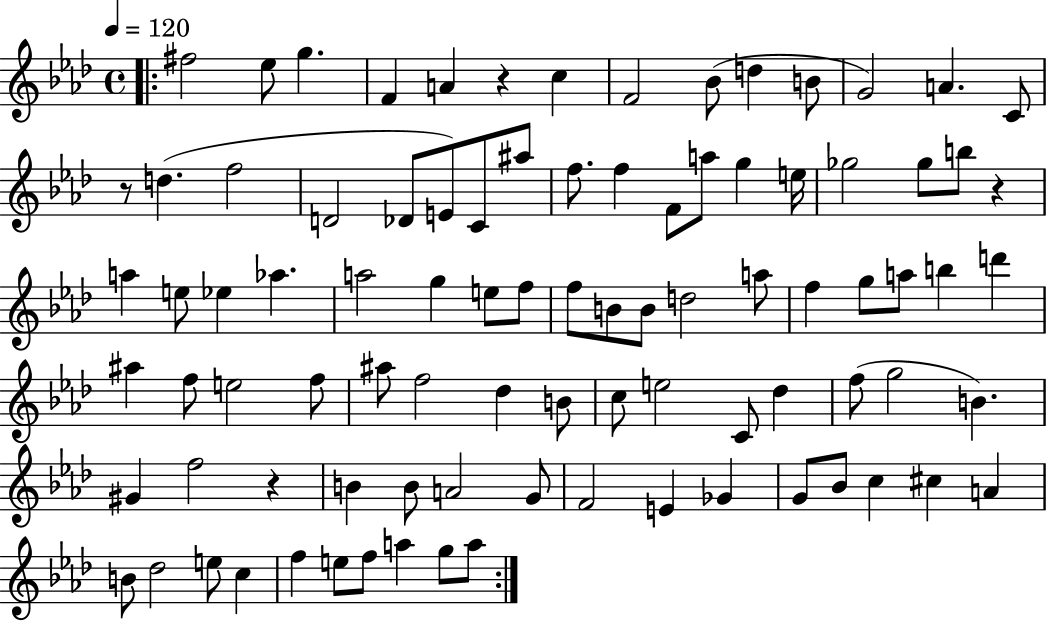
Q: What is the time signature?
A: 4/4